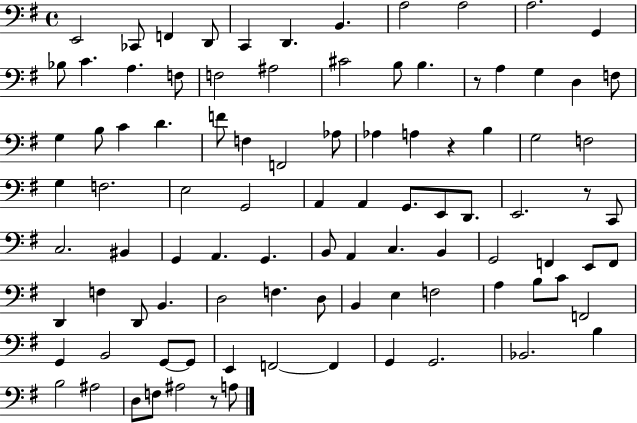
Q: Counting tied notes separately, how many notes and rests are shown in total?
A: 96